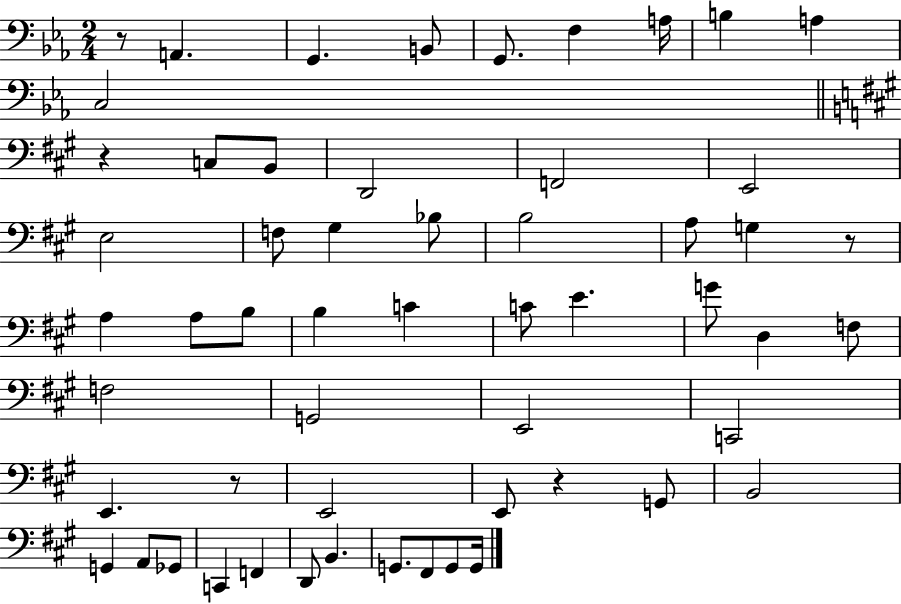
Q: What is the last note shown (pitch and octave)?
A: G2